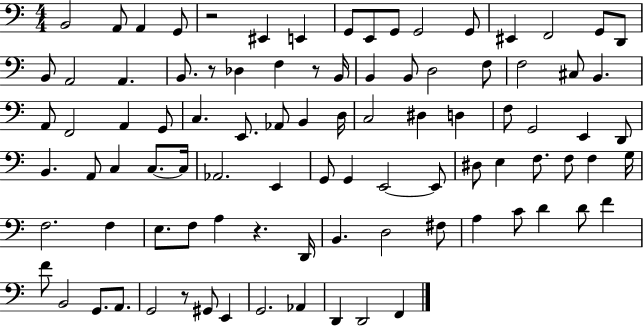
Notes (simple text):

B2/h A2/e A2/q G2/e R/h E#2/q E2/q G2/e E2/e G2/e G2/h G2/e E#2/q F2/h G2/e D2/e B2/e A2/h A2/q. B2/e. R/e Db3/q F3/q R/e B2/s B2/q B2/e D3/h F3/e F3/h C#3/e B2/q. A2/e F2/h A2/q G2/e C3/q. E2/e. Ab2/e B2/q D3/s C3/h D#3/q D3/q F3/e G2/h E2/q D2/e B2/q. A2/e C3/q C3/e. C3/s Ab2/h. E2/q G2/e G2/q E2/h E2/e D#3/e E3/q F3/e. F3/e F3/q G3/s F3/h. F3/q E3/e. F3/e A3/q R/q. D2/s B2/q. D3/h F#3/e A3/q C4/e D4/q D4/e F4/q F4/e B2/h G2/e. A2/e. G2/h R/e G#2/e E2/q G2/h. Ab2/q D2/q D2/h F2/q